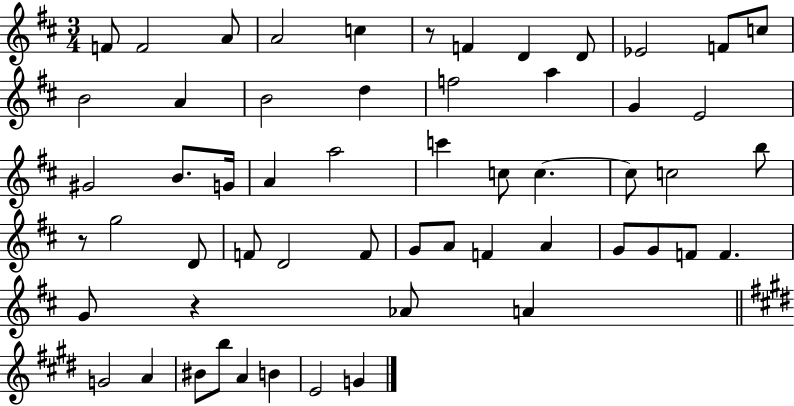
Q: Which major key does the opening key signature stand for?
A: D major